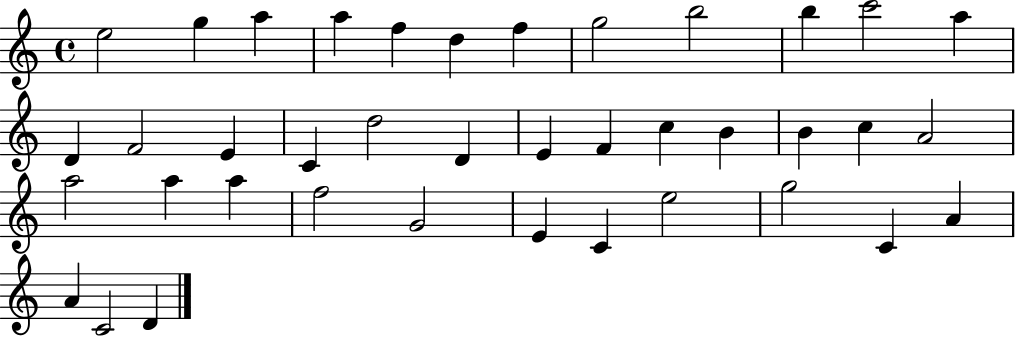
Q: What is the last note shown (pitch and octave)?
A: D4